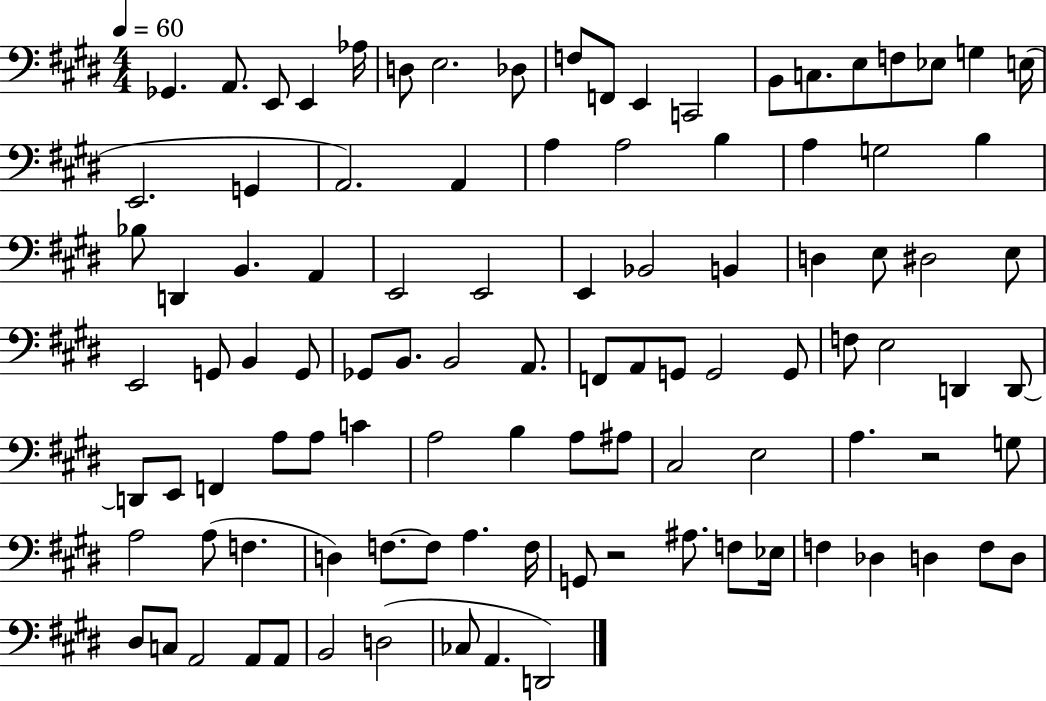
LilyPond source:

{
  \clef bass
  \numericTimeSignature
  \time 4/4
  \key e \major
  \tempo 4 = 60
  ges,4. a,8. e,8 e,4 aes16 | d8 e2. des8 | f8 f,8 e,4 c,2 | b,8 c8. e8 f8 ees8 g4 e16( | \break e,2. g,4 | a,2.) a,4 | a4 a2 b4 | a4 g2 b4 | \break bes8 d,4 b,4. a,4 | e,2 e,2 | e,4 bes,2 b,4 | d4 e8 dis2 e8 | \break e,2 g,8 b,4 g,8 | ges,8 b,8. b,2 a,8. | f,8 a,8 g,8 g,2 g,8 | f8 e2 d,4 d,8~ | \break d,8 e,8 f,4 a8 a8 c'4 | a2 b4 a8 ais8 | cis2 e2 | a4. r2 g8 | \break a2 a8( f4. | d4) f8.~ f8 a4. f16 | g,8 r2 ais8. f8 ees16 | f4 des4 d4 f8 d8 | \break dis8 c8 a,2 a,8 a,8 | b,2 d2( | ces8 a,4. d,2) | \bar "|."
}